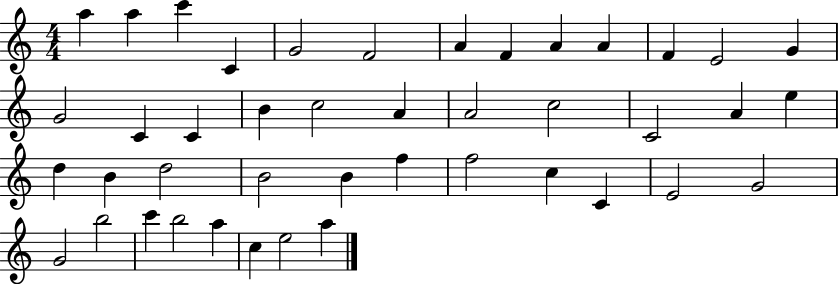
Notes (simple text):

A5/q A5/q C6/q C4/q G4/h F4/h A4/q F4/q A4/q A4/q F4/q E4/h G4/q G4/h C4/q C4/q B4/q C5/h A4/q A4/h C5/h C4/h A4/q E5/q D5/q B4/q D5/h B4/h B4/q F5/q F5/h C5/q C4/q E4/h G4/h G4/h B5/h C6/q B5/h A5/q C5/q E5/h A5/q